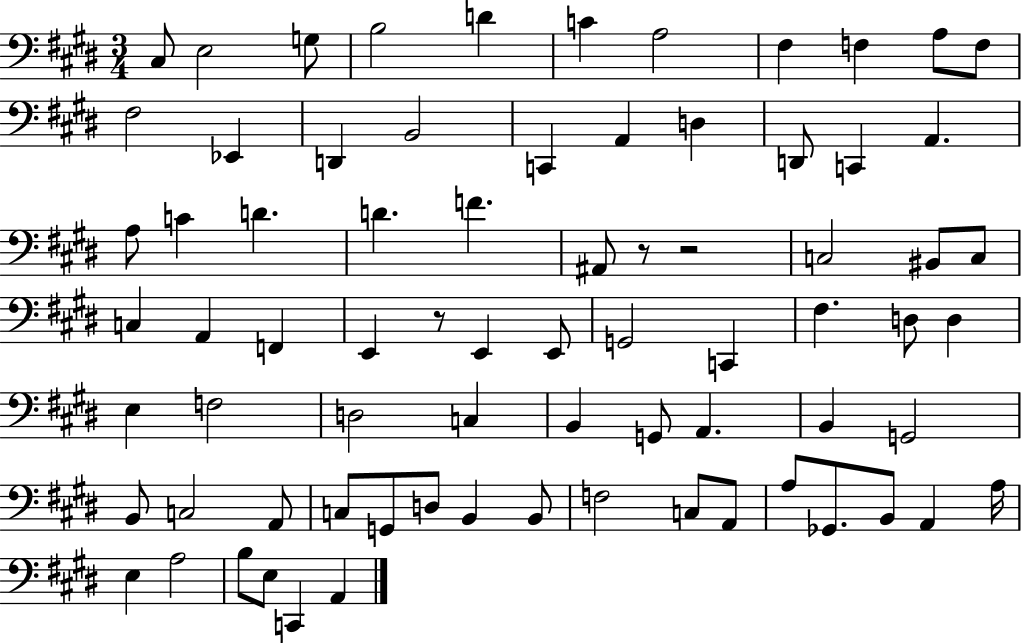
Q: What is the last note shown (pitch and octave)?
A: A2